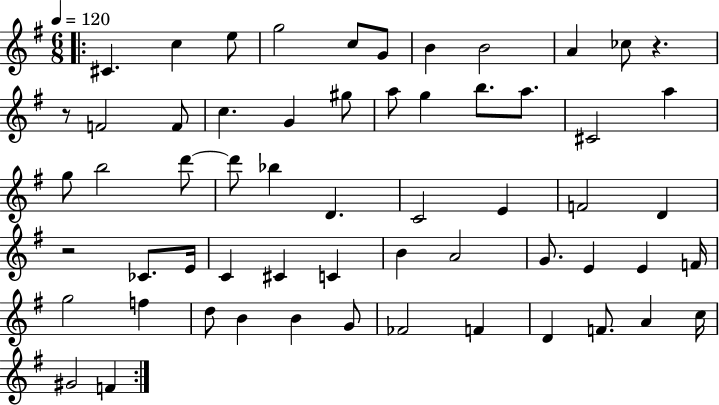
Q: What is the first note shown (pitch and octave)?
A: C#4